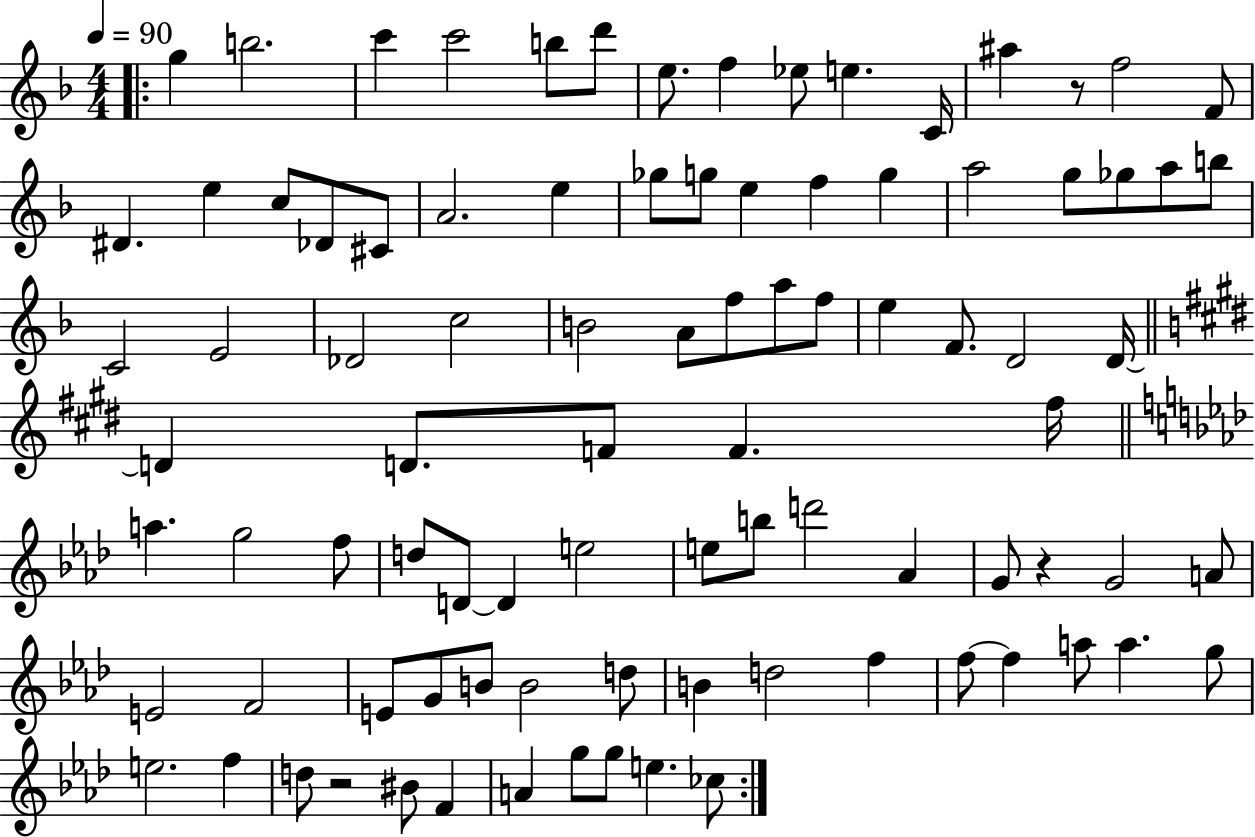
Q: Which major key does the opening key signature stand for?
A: F major